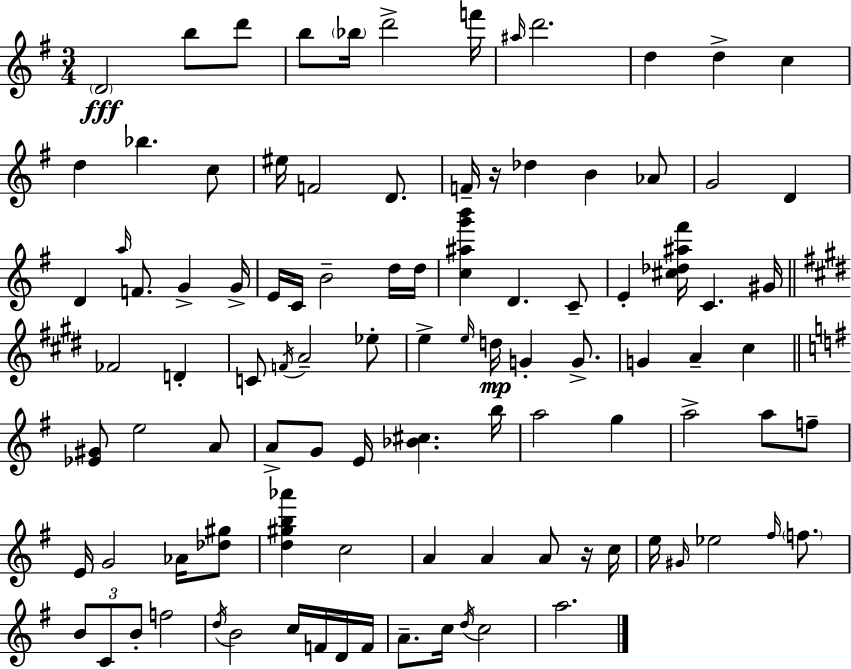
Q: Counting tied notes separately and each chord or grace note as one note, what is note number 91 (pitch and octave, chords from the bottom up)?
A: F4